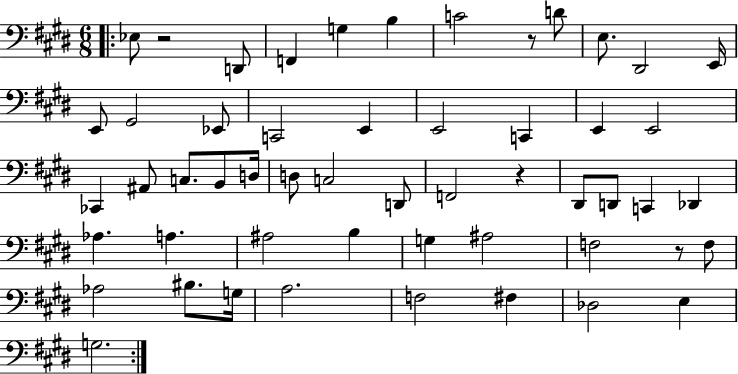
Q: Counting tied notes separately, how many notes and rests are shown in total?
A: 53